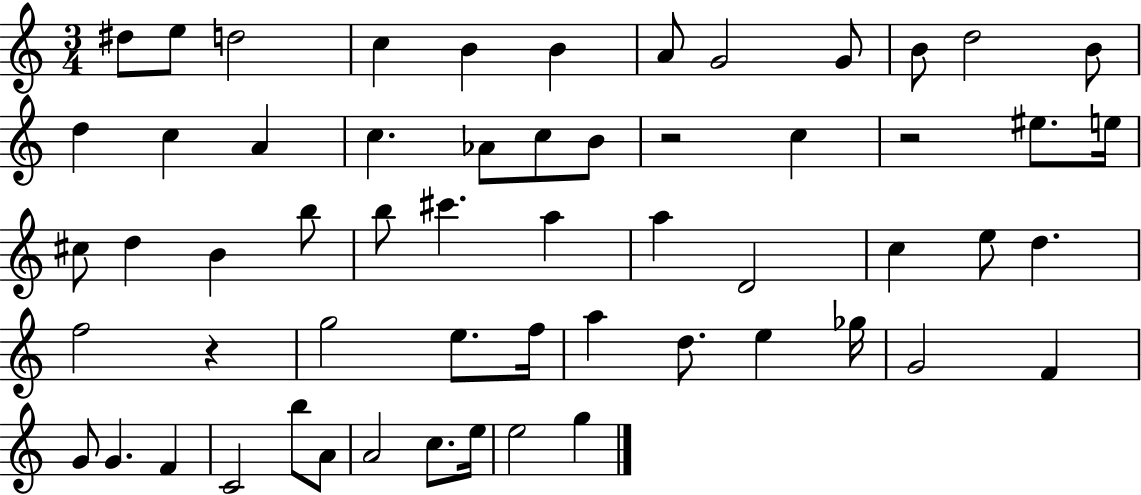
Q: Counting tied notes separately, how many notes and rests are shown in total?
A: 58